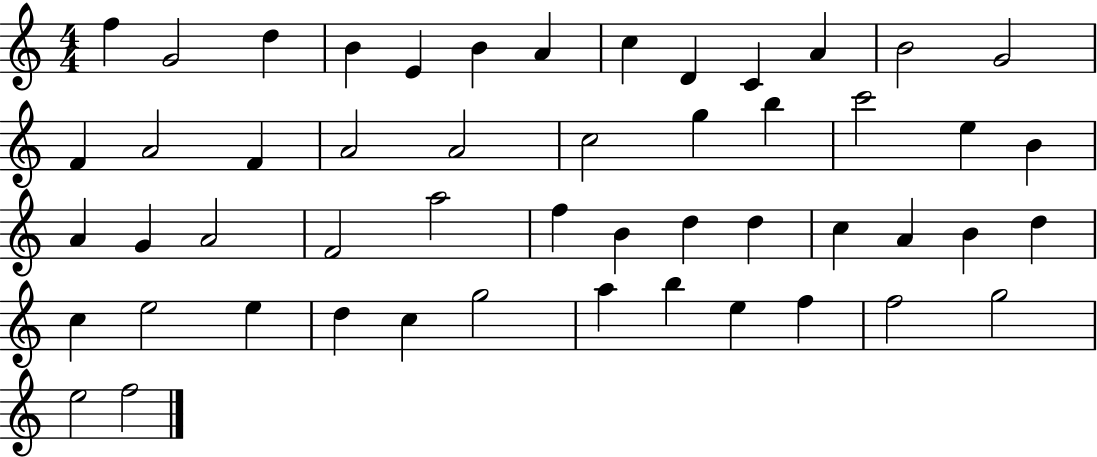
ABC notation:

X:1
T:
M:4/4
L:1/8
K:C
f2 G4 d2 | B2 E2 B2 A2 | c2 D2 C2 A2 | B4 G4 |
F2 A4 F2 | A4 A4 | c4 g2 b2 | c'4 e2 B2 |
A2 G2 A4 | F4 a4 | f2 B2 d2 d2 | c2 A2 B2 d2 |
c2 e4 e2 | d2 c2 g4 | a2 b2 e2 f2 | f4 g4 |
e4 f4 |]